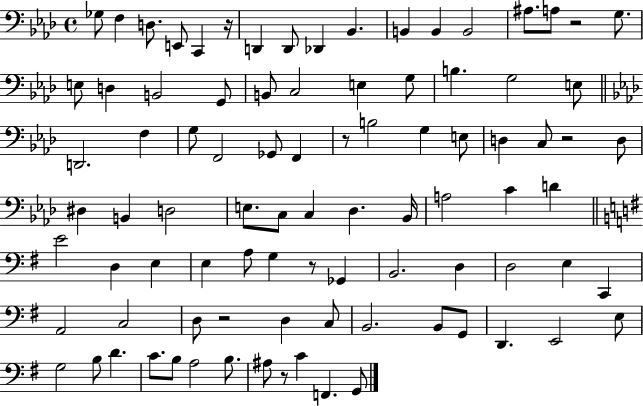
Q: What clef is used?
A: bass